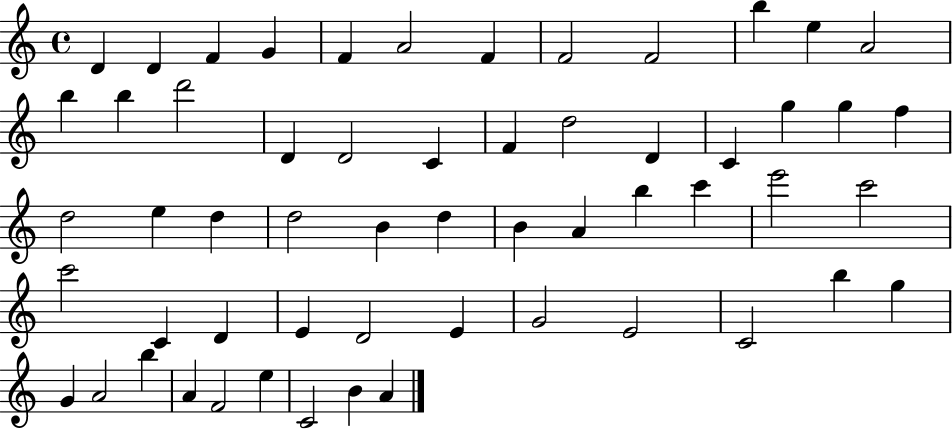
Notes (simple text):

D4/q D4/q F4/q G4/q F4/q A4/h F4/q F4/h F4/h B5/q E5/q A4/h B5/q B5/q D6/h D4/q D4/h C4/q F4/q D5/h D4/q C4/q G5/q G5/q F5/q D5/h E5/q D5/q D5/h B4/q D5/q B4/q A4/q B5/q C6/q E6/h C6/h C6/h C4/q D4/q E4/q D4/h E4/q G4/h E4/h C4/h B5/q G5/q G4/q A4/h B5/q A4/q F4/h E5/q C4/h B4/q A4/q